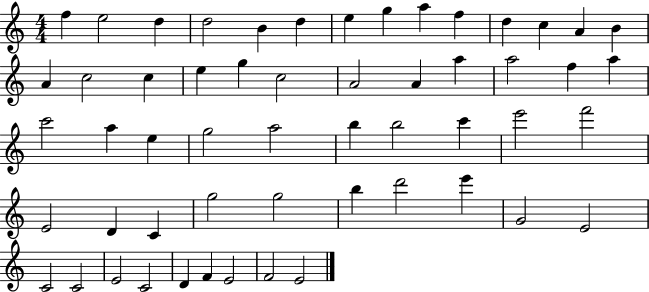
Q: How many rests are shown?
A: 0